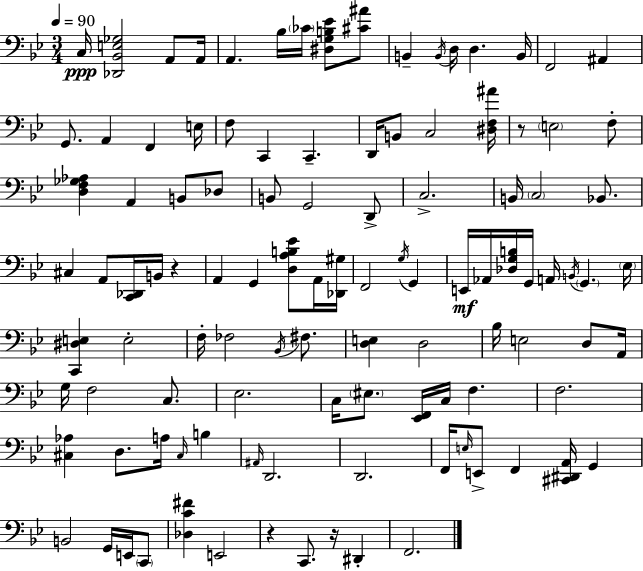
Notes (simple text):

C3/s [Db2,Bb2,E3,Gb3]/h A2/e A2/s A2/q. Bb3/s Cb4/s [D#3,G3,B3,Eb4]/e [C#4,A#4]/e B2/q {B2/s} D3/s D3/q. B2/s F2/h A#2/q G2/e. A2/q F2/q E3/s F3/e C2/q C2/q. D2/s B2/e C3/h [D#3,F3,A#4]/s R/e E3/h F3/e [D3,F3,Gb3,Ab3]/q A2/q B2/e Db3/e B2/e G2/h D2/e C3/h. B2/s C3/h Bb2/e. C#3/q A2/e [C2,Db2]/s B2/s R/q A2/q G2/q [D3,A3,B3,Eb4]/e A2/s [Db2,G#3]/s F2/h {G3/s} G2/q E2/s Ab2/s [Db3,G3,B3]/s G2/s A2/s {B2/s} G2/q. Eb3/s [C2,D#3,E3]/q E3/h F3/s Fb3/h {Bb2/s} F#3/e. [D3,E3]/q D3/h Bb3/s E3/h D3/e A2/s G3/s F3/h C3/e. Eb3/h. C3/s E#3/e. [Eb2,F2]/s C3/s F3/q. F3/h. [C#3,Ab3]/q D3/e. A3/s {C#3/s} B3/q {A#2/s} D2/h. D2/h. F2/s {E3/s} E2/e F2/q [C#2,D#2,A2]/s G2/q B2/h G2/s E2/s C2/e [Db3,C4,F#4]/q E2/h R/q C2/e. R/s D#2/q F2/h.